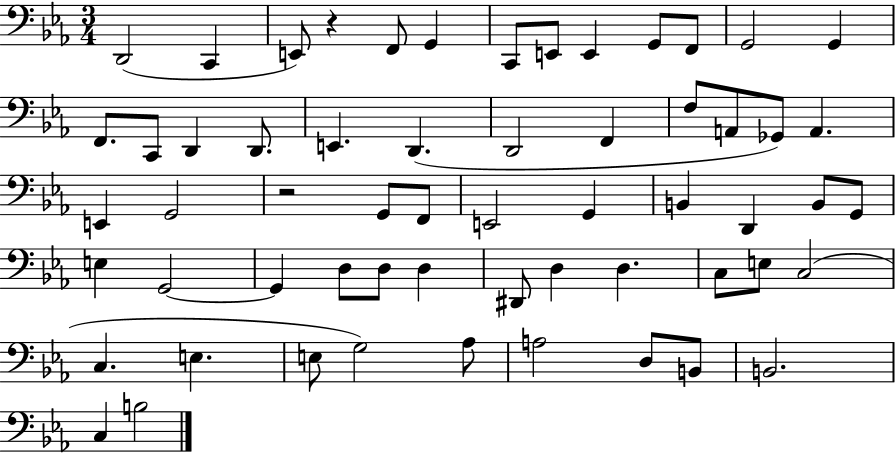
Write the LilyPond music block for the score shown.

{
  \clef bass
  \numericTimeSignature
  \time 3/4
  \key ees \major
  d,2( c,4 | e,8) r4 f,8 g,4 | c,8 e,8 e,4 g,8 f,8 | g,2 g,4 | \break f,8. c,8 d,4 d,8. | e,4. d,4.( | d,2 f,4 | f8 a,8 ges,8) a,4. | \break e,4 g,2 | r2 g,8 f,8 | e,2 g,4 | b,4 d,4 b,8 g,8 | \break e4 g,2~ | g,4 d8 d8 d4 | dis,8 d4 d4. | c8 e8 c2( | \break c4. e4. | e8 g2) aes8 | a2 d8 b,8 | b,2. | \break c4 b2 | \bar "|."
}